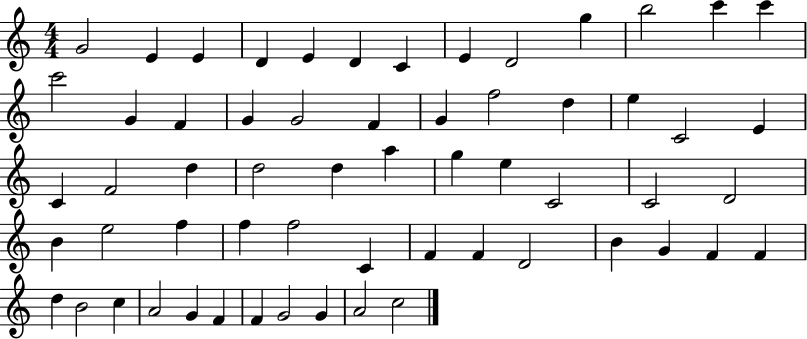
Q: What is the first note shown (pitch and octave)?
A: G4